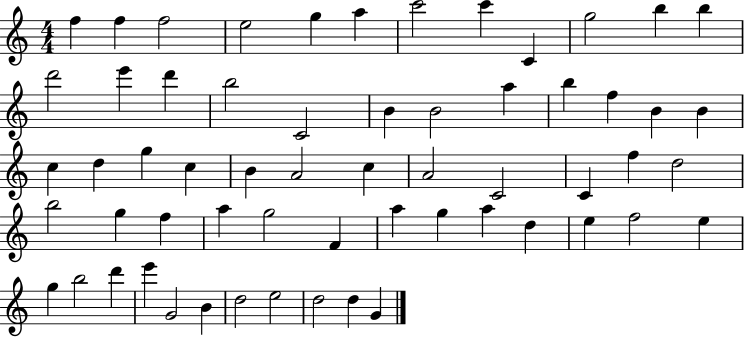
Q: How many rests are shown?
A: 0